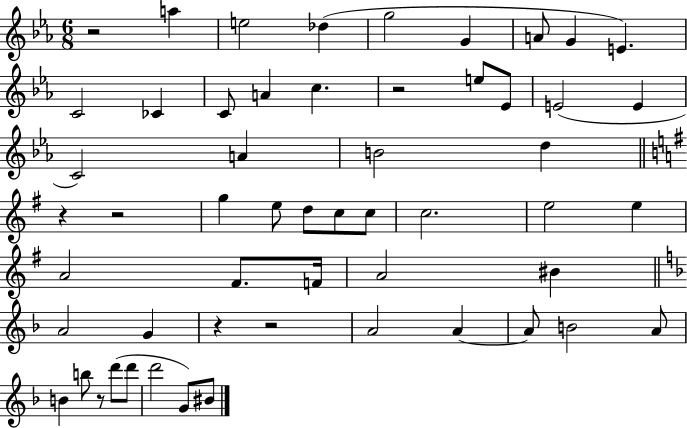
{
  \clef treble
  \numericTimeSignature
  \time 6/8
  \key ees \major
  r2 a''4 | e''2 des''4( | g''2 g'4 | a'8 g'4 e'4.) | \break c'2 ces'4 | c'8 a'4 c''4. | r2 e''8 ees'8 | e'2( e'4 | \break c'2) a'4 | b'2 d''4 | \bar "||" \break \key g \major r4 r2 | g''4 e''8 d''8 c''8 c''8 | c''2. | e''2 e''4 | \break a'2 fis'8. f'16 | a'2 bis'4 | \bar "||" \break \key f \major a'2 g'4 | r4 r2 | a'2 a'4~ | a'8 b'2 a'8 | \break b'4 b''8 r8 d'''8( d'''8 | d'''2 g'8) bis'8 | \bar "|."
}